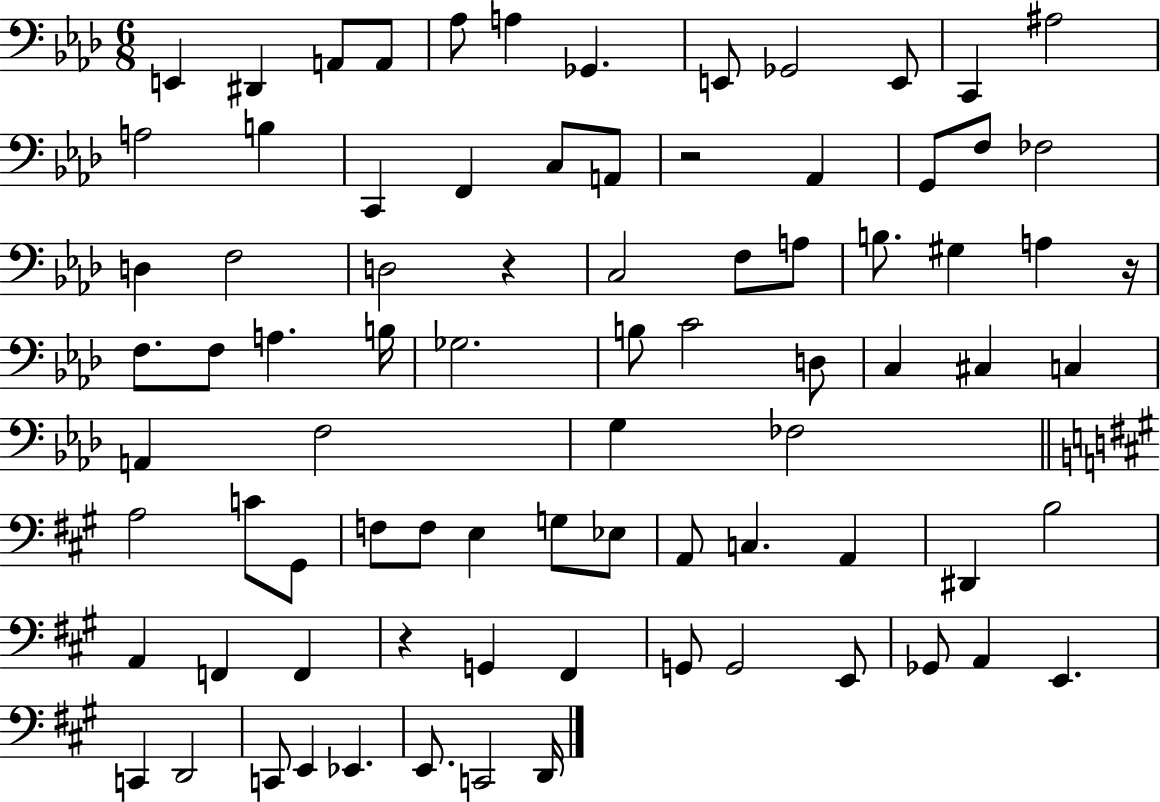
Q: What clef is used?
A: bass